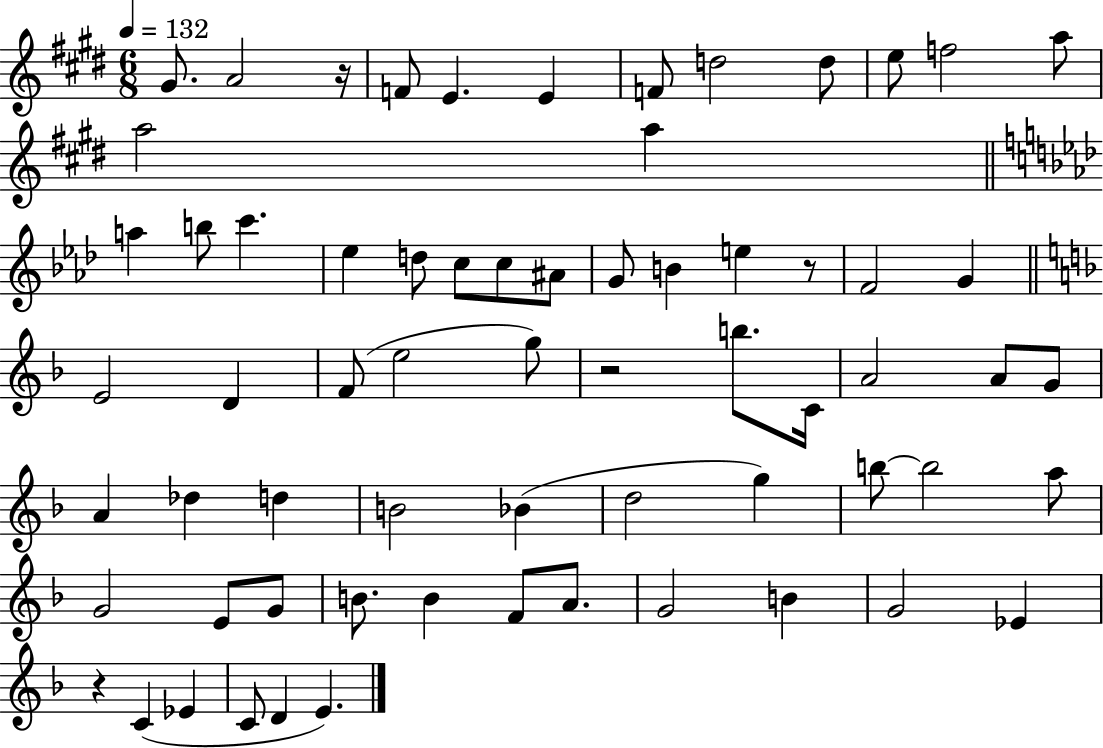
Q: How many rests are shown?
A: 4